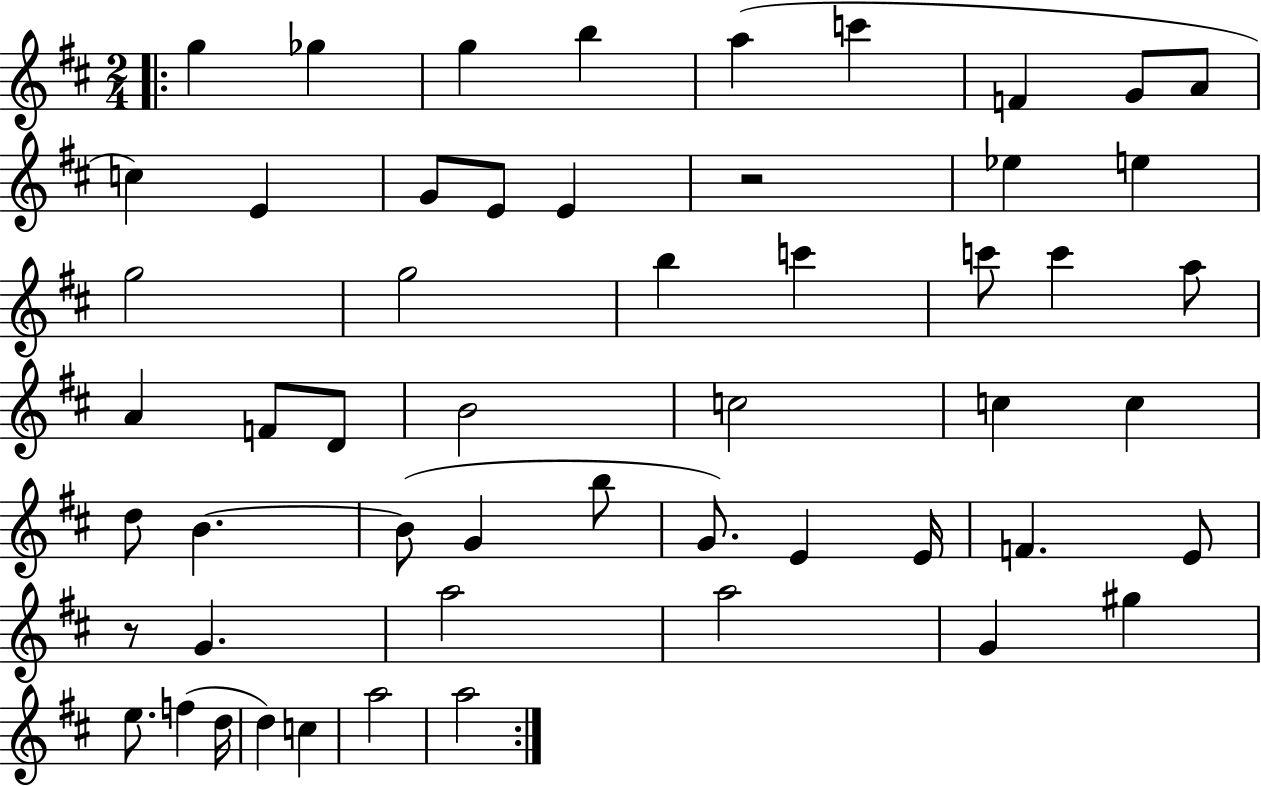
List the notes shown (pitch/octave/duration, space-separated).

G5/q Gb5/q G5/q B5/q A5/q C6/q F4/q G4/e A4/e C5/q E4/q G4/e E4/e E4/q R/h Eb5/q E5/q G5/h G5/h B5/q C6/q C6/e C6/q A5/e A4/q F4/e D4/e B4/h C5/h C5/q C5/q D5/e B4/q. B4/e G4/q B5/e G4/e. E4/q E4/s F4/q. E4/e R/e G4/q. A5/h A5/h G4/q G#5/q E5/e. F5/q D5/s D5/q C5/q A5/h A5/h